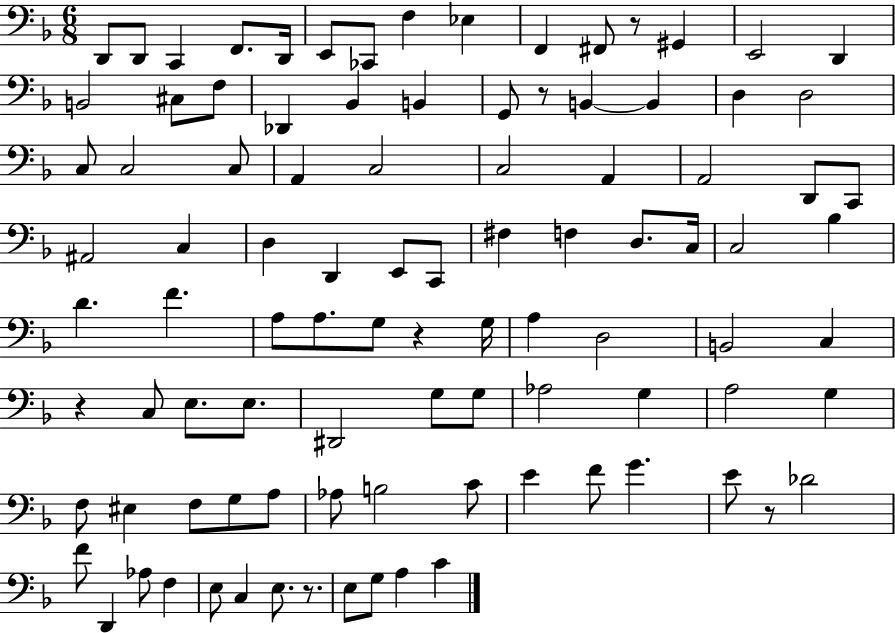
D2/e D2/e C2/q F2/e. D2/s E2/e Cb2/e F3/q Eb3/q F2/q F#2/e R/e G#2/q E2/h D2/q B2/h C#3/e F3/e Db2/q Bb2/q B2/q G2/e R/e B2/q B2/q D3/q D3/h C3/e C3/h C3/e A2/q C3/h C3/h A2/q A2/h D2/e C2/e A#2/h C3/q D3/q D2/q E2/e C2/e F#3/q F3/q D3/e. C3/s C3/h Bb3/q D4/q. F4/q. A3/e A3/e. G3/e R/q G3/s A3/q D3/h B2/h C3/q R/q C3/e E3/e. E3/e. D#2/h G3/e G3/e Ab3/h G3/q A3/h G3/q F3/e E#3/q F3/e G3/e A3/e Ab3/e B3/h C4/e E4/q F4/e G4/q. E4/e R/e Db4/h F4/e D2/q Ab3/e F3/q E3/e C3/q E3/e. R/e. E3/e G3/e A3/q C4/q